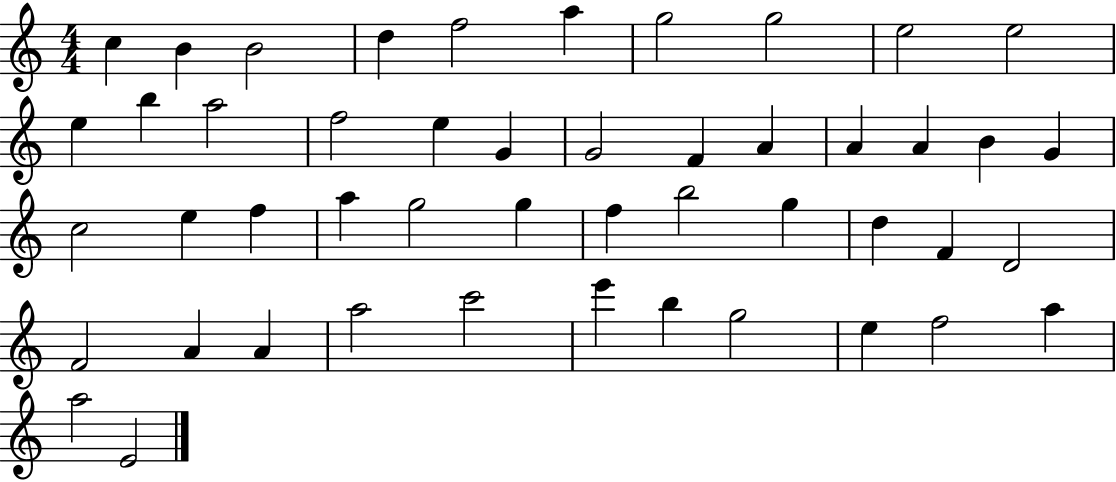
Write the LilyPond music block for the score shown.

{
  \clef treble
  \numericTimeSignature
  \time 4/4
  \key c \major
  c''4 b'4 b'2 | d''4 f''2 a''4 | g''2 g''2 | e''2 e''2 | \break e''4 b''4 a''2 | f''2 e''4 g'4 | g'2 f'4 a'4 | a'4 a'4 b'4 g'4 | \break c''2 e''4 f''4 | a''4 g''2 g''4 | f''4 b''2 g''4 | d''4 f'4 d'2 | \break f'2 a'4 a'4 | a''2 c'''2 | e'''4 b''4 g''2 | e''4 f''2 a''4 | \break a''2 e'2 | \bar "|."
}